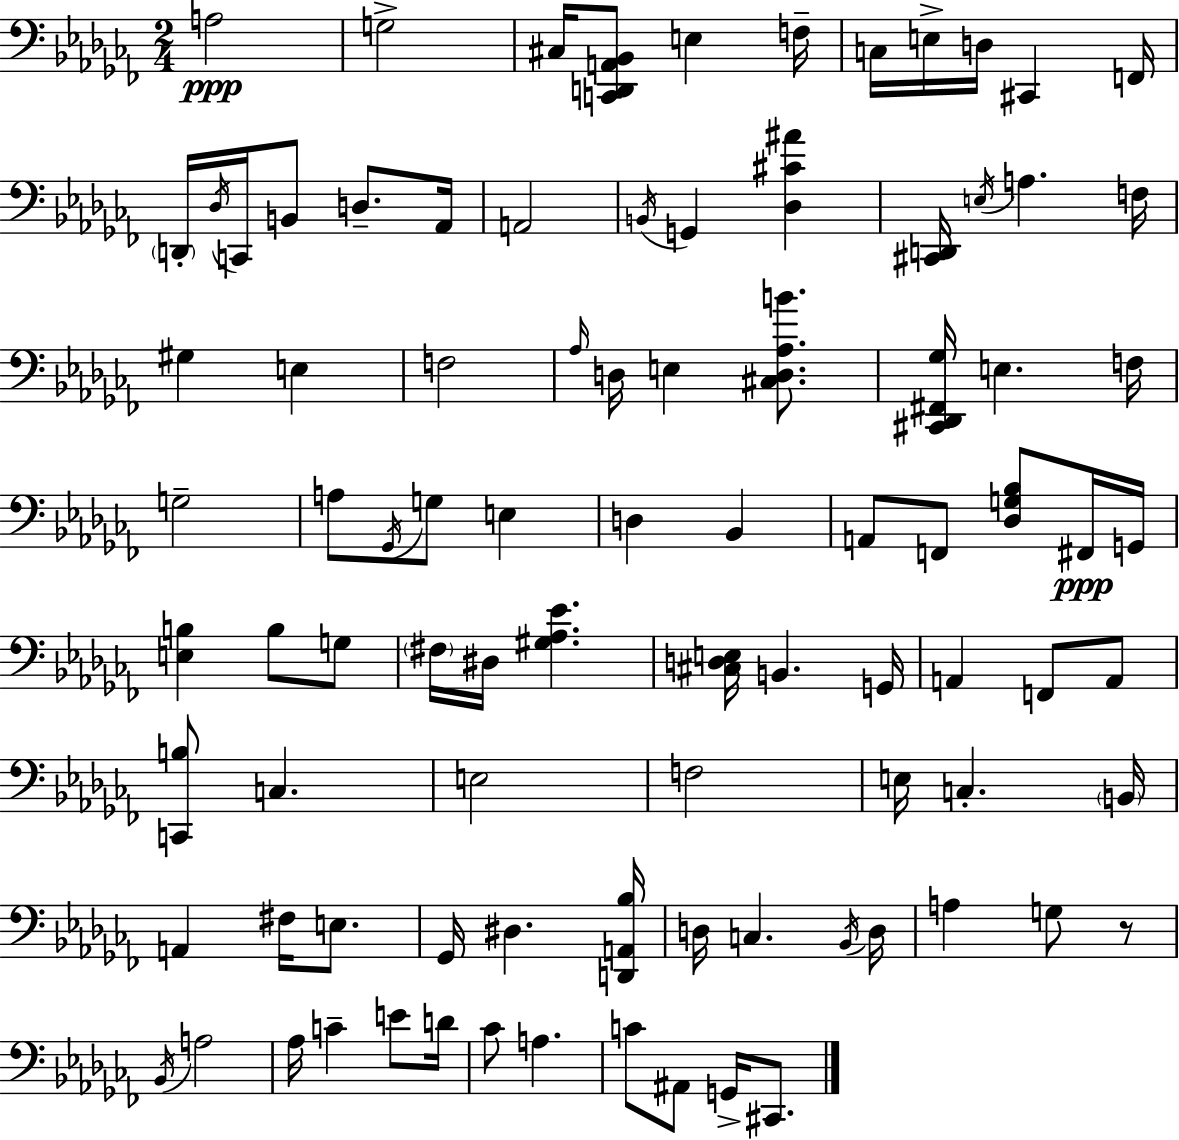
A3/h G3/h C#3/s [C2,D2,A2,Bb2]/e E3/q F3/s C3/s E3/s D3/s C#2/q F2/s D2/s {Db3/s} C2/s B2/e D3/e. Ab2/s A2/h {B2/s} G2/q [Db3,C#4,A#4]/q [C#2,D2]/s {E3/s} A3/q. F3/s G#3/q E3/q F3/h {Ab3/s} D3/s E3/q [C#3,D3,Ab3,B4]/e. [C#2,Db2,F#2,Gb3]/s E3/q. F3/s G3/h A3/e {Gb2/s} G3/e E3/q D3/q Bb2/q A2/e F2/e [Db3,G3,Bb3]/e F#2/s G2/s [E3,B3]/q B3/e G3/e F#3/s D#3/s [G#3,Ab3,Eb4]/q. [C#3,D3,E3]/s B2/q. G2/s A2/q F2/e A2/e [C2,B3]/e C3/q. E3/h F3/h E3/s C3/q. B2/s A2/q F#3/s E3/e. Gb2/s D#3/q. [D2,A2,Bb3]/s D3/s C3/q. {Bb2/s} D3/s A3/q G3/e R/e {Bb2/s} A3/h Ab3/s C4/q E4/e D4/s Cb4/e A3/q. C4/e A#2/e G2/s C#2/e.